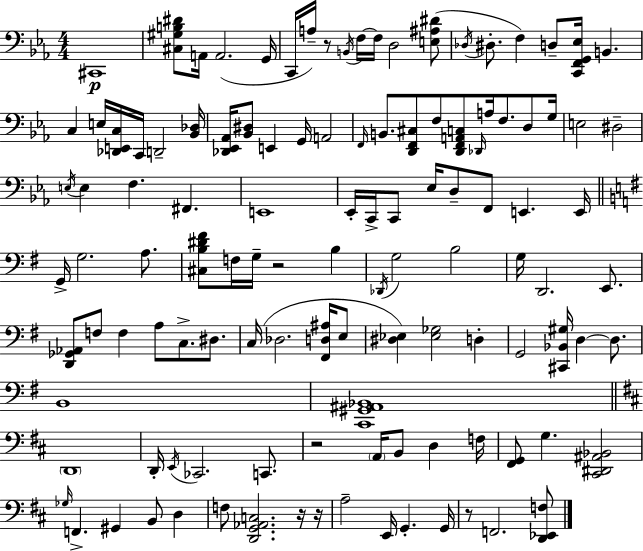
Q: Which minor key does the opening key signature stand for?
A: C minor